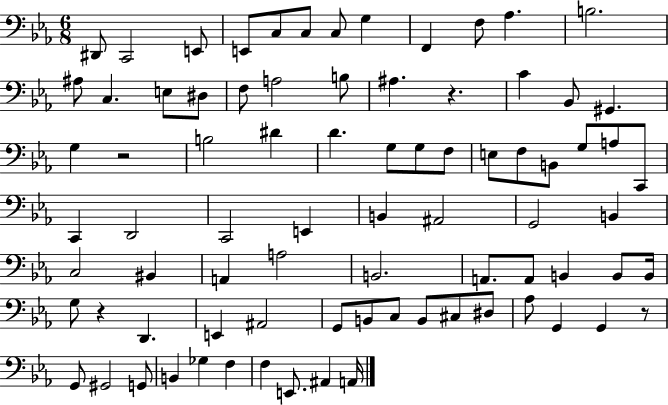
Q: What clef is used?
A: bass